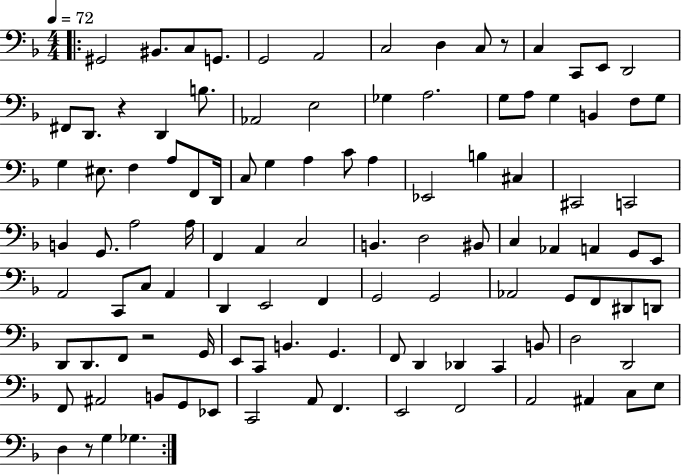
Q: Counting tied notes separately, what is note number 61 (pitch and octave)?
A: C3